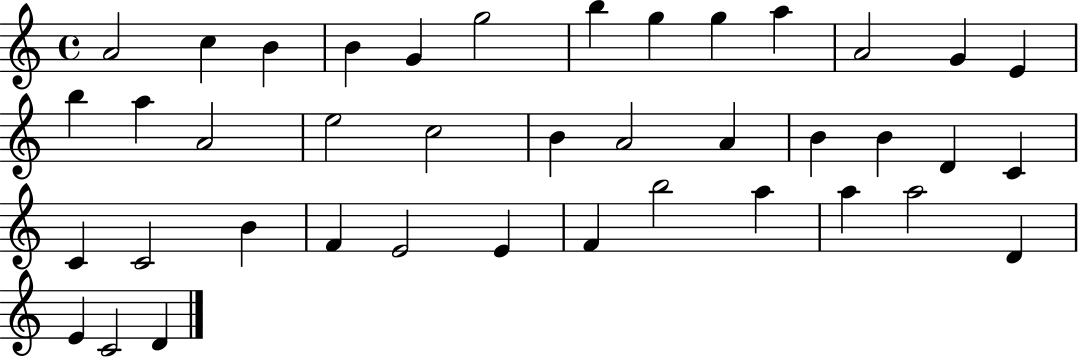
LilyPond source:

{
  \clef treble
  \time 4/4
  \defaultTimeSignature
  \key c \major
  a'2 c''4 b'4 | b'4 g'4 g''2 | b''4 g''4 g''4 a''4 | a'2 g'4 e'4 | \break b''4 a''4 a'2 | e''2 c''2 | b'4 a'2 a'4 | b'4 b'4 d'4 c'4 | \break c'4 c'2 b'4 | f'4 e'2 e'4 | f'4 b''2 a''4 | a''4 a''2 d'4 | \break e'4 c'2 d'4 | \bar "|."
}